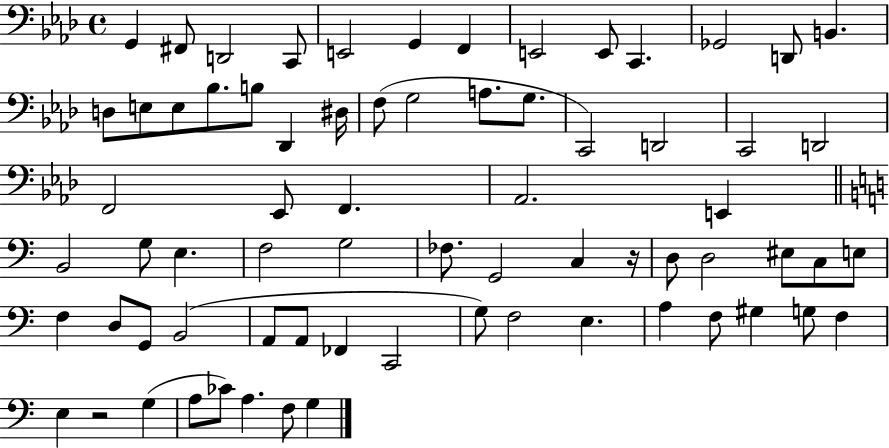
{
  \clef bass
  \time 4/4
  \defaultTimeSignature
  \key aes \major
  g,4 fis,8 d,2 c,8 | e,2 g,4 f,4 | e,2 e,8 c,4. | ges,2 d,8 b,4. | \break d8 e8 e8 bes8. b8 des,4 dis16 | f8( g2 a8. g8. | c,2) d,2 | c,2 d,2 | \break f,2 ees,8 f,4. | aes,2. e,4 | \bar "||" \break \key c \major b,2 g8 e4. | f2 g2 | fes8. g,2 c4 r16 | d8 d2 eis8 c8 e8 | \break f4 d8 g,8 b,2( | a,8 a,8 fes,4 c,2 | g8) f2 e4. | a4 f8 gis4 g8 f4 | \break e4 r2 g4( | a8 ces'8) a4. f8 g4 | \bar "|."
}